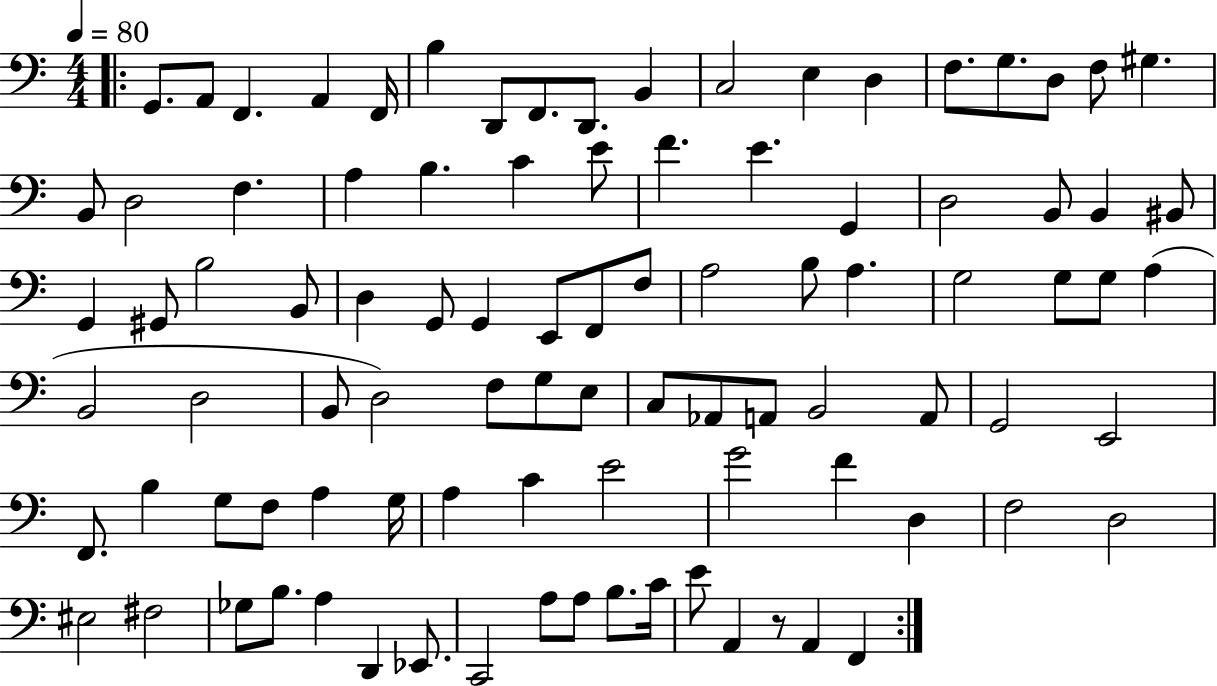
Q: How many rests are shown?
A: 1